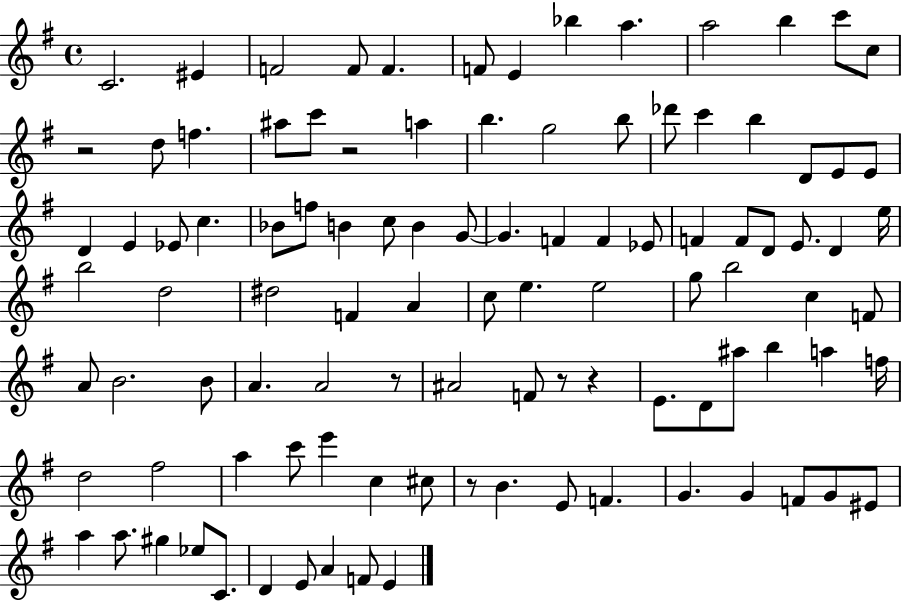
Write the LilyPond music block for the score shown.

{
  \clef treble
  \time 4/4
  \defaultTimeSignature
  \key g \major
  c'2. eis'4 | f'2 f'8 f'4. | f'8 e'4 bes''4 a''4. | a''2 b''4 c'''8 c''8 | \break r2 d''8 f''4. | ais''8 c'''8 r2 a''4 | b''4. g''2 b''8 | des'''8 c'''4 b''4 d'8 e'8 e'8 | \break d'4 e'4 ees'8 c''4. | bes'8 f''8 b'4 c''8 b'4 g'8~ | g'4. f'4 f'4 ees'8 | f'4 f'8 d'8 e'8. d'4 e''16 | \break b''2 d''2 | dis''2 f'4 a'4 | c''8 e''4. e''2 | g''8 b''2 c''4 f'8 | \break a'8 b'2. b'8 | a'4. a'2 r8 | ais'2 f'8 r8 r4 | e'8. d'8 ais''8 b''4 a''4 f''16 | \break d''2 fis''2 | a''4 c'''8 e'''4 c''4 cis''8 | r8 b'4. e'8 f'4. | g'4. g'4 f'8 g'8 eis'8 | \break a''4 a''8. gis''4 ees''8 c'8. | d'4 e'8 a'4 f'8 e'4 | \bar "|."
}